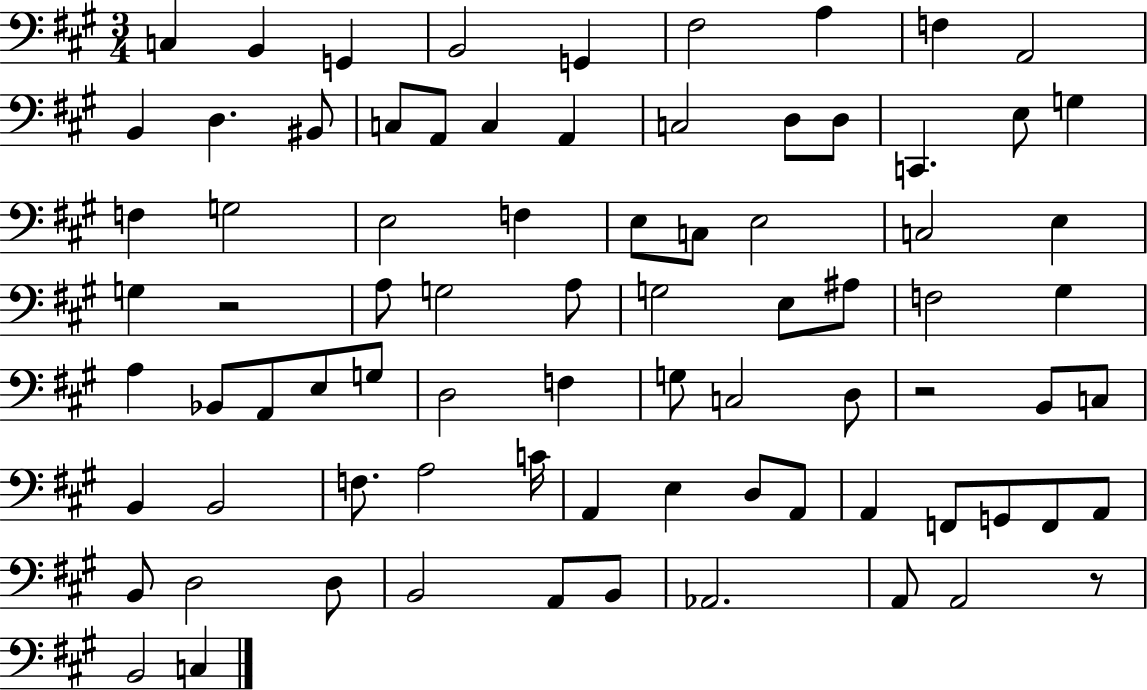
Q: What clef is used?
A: bass